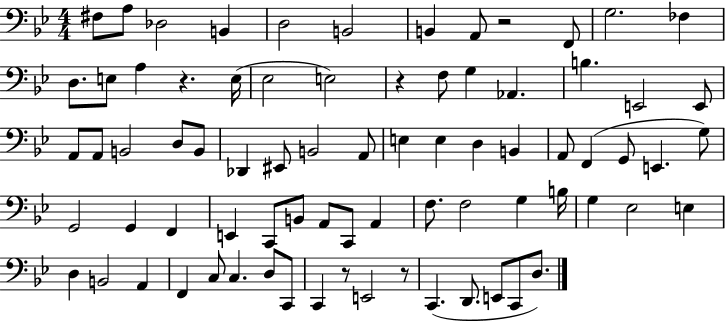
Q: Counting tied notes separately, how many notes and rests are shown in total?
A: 77